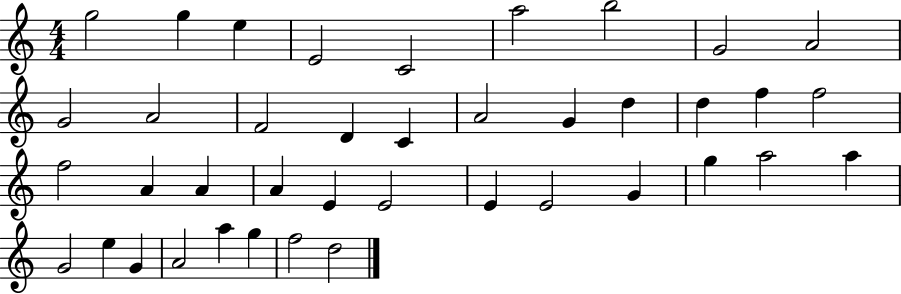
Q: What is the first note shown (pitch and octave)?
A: G5